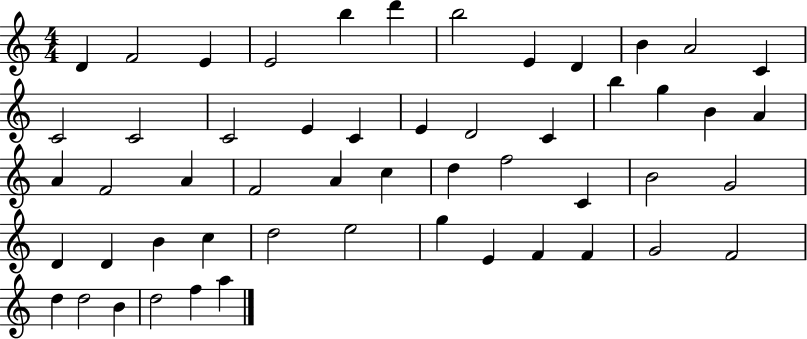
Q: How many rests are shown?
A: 0